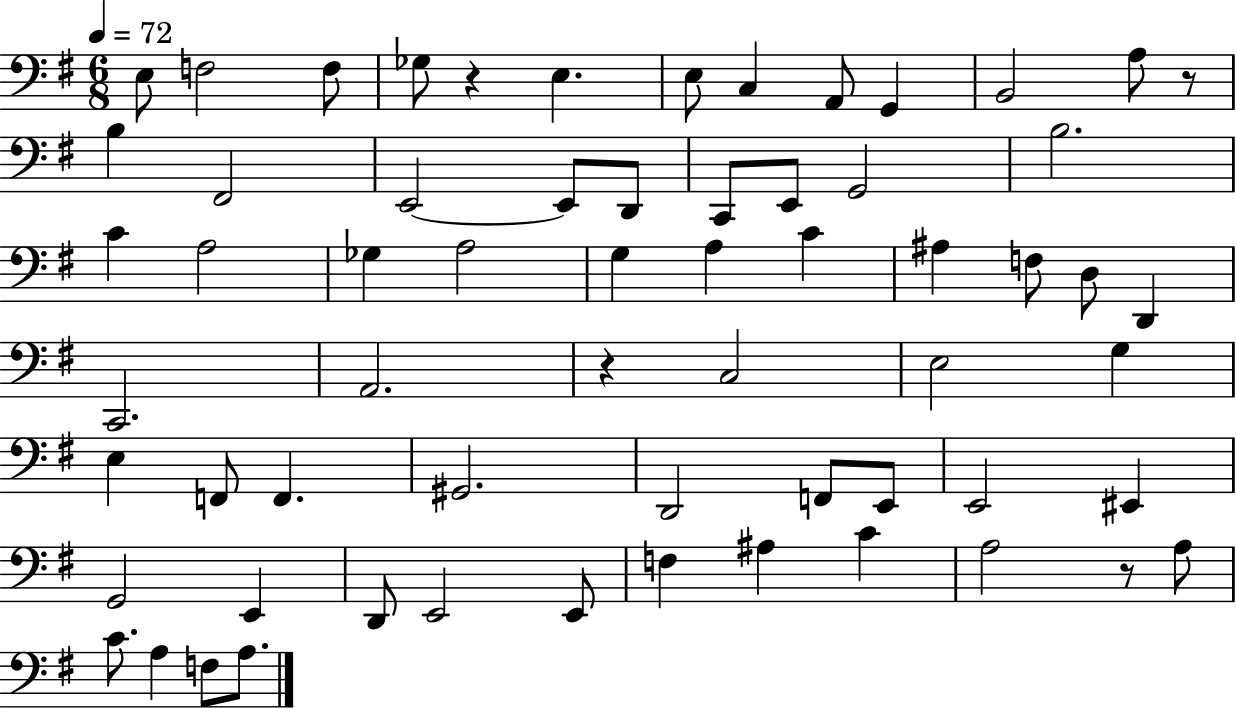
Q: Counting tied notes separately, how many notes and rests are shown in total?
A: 63